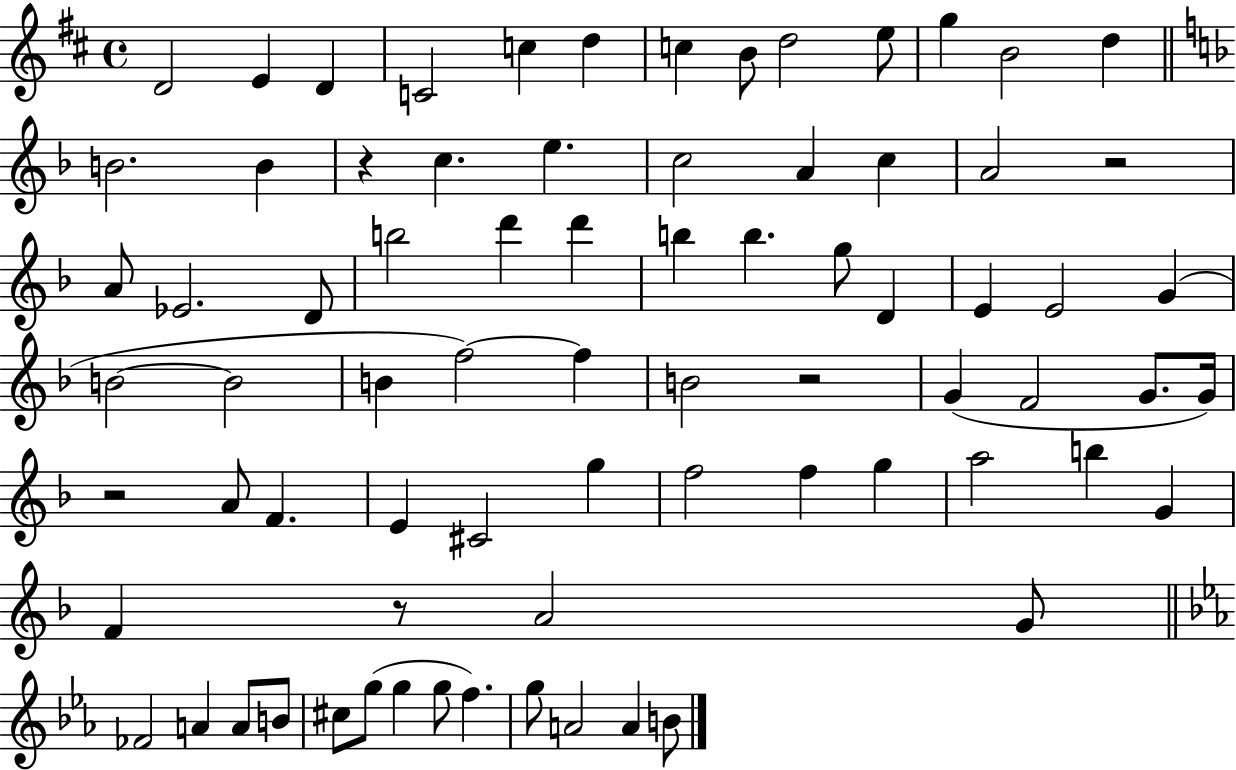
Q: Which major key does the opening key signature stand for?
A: D major